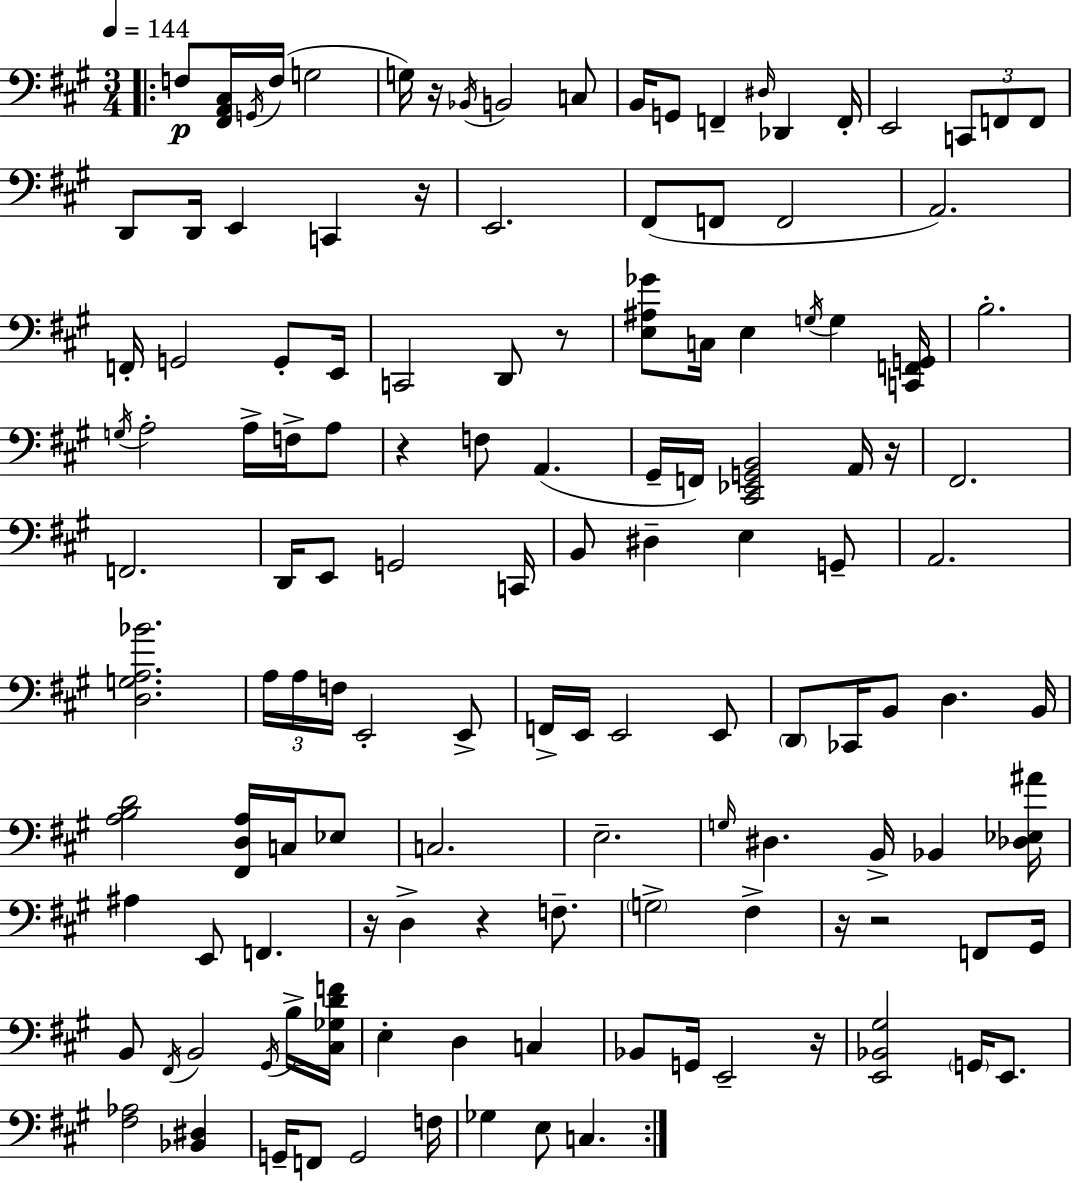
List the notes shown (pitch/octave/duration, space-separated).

F3/e [F#2,A2,C#3]/s {G2/s} F3/s G3/h G3/s R/s {Bb2/s} B2/h C3/e B2/s G2/e F2/q {D#3/s} Db2/q F2/s E2/h 3(C2/e F2/e F2/e) D2/e D2/s E2/q C2/q R/s E2/h. F#2/e F2/e F2/h A2/h. F2/s G2/h G2/e E2/s C2/h D2/e R/e [E3,A#3,Gb4]/e C3/s E3/q {G3/s} G3/q [C2,F2,G2]/s B3/h. {G3/s} A3/h A3/s F3/s A3/e R/q F3/e A2/q. G#2/s F2/s [C#2,Eb2,G2,B2]/h A2/s R/s F#2/h. F2/h. D2/s E2/e G2/h C2/s B2/e D#3/q E3/q G2/e A2/h. [D3,G3,A3,Bb4]/h. 3(A3/s A3/s F3/s) E2/h E2/e F2/s E2/s E2/h E2/e D2/e Cb2/s B2/e D3/q. B2/s [A3,B3,D4]/h [F#2,D3,A3]/s C3/s Eb3/e C3/h. E3/h. {G3/s} D#3/q. B2/s Bb2/q [Db3,Eb3,A#4]/s A#3/q E2/e F2/q. R/s D3/q R/q F3/e. G3/h F#3/q R/s R/h F2/e G#2/s B2/e {F#2/s} B2/h {G#2/s} B3/s [C#3,Gb3,D4,F4]/s E3/q D3/q C3/q Bb2/e G2/s E2/h R/s [E2,Bb2,G#3]/h G2/s E2/e. [F#3,Ab3]/h [Bb2,D#3]/q G2/s F2/e G2/h F3/s Gb3/q E3/e C3/q.